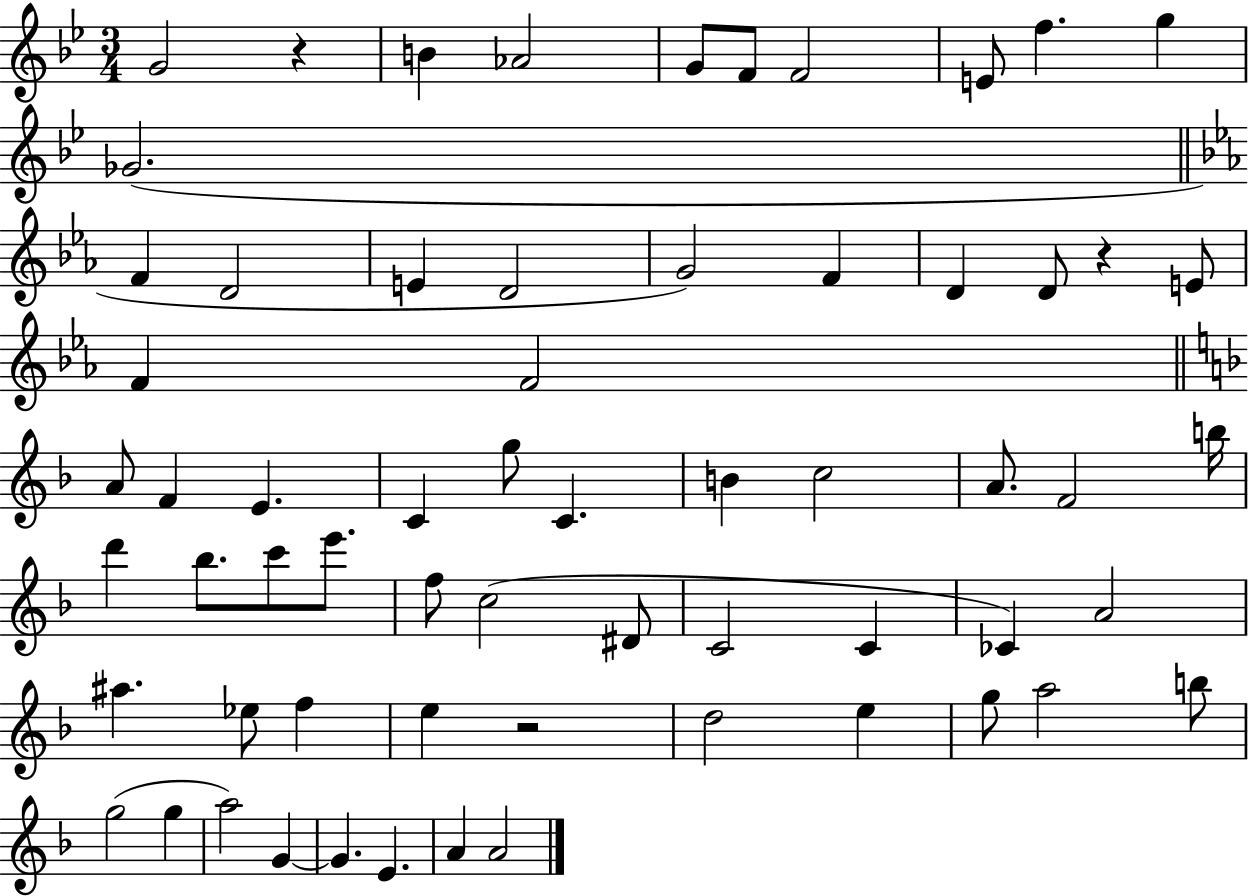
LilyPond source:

{
  \clef treble
  \numericTimeSignature
  \time 3/4
  \key bes \major
  g'2 r4 | b'4 aes'2 | g'8 f'8 f'2 | e'8 f''4. g''4 | \break ges'2.( | \bar "||" \break \key c \minor f'4 d'2 | e'4 d'2 | g'2) f'4 | d'4 d'8 r4 e'8 | \break f'4 f'2 | \bar "||" \break \key f \major a'8 f'4 e'4. | c'4 g''8 c'4. | b'4 c''2 | a'8. f'2 b''16 | \break d'''4 bes''8. c'''8 e'''8. | f''8 c''2( dis'8 | c'2 c'4 | ces'4) a'2 | \break ais''4. ees''8 f''4 | e''4 r2 | d''2 e''4 | g''8 a''2 b''8 | \break g''2( g''4 | a''2) g'4~ | g'4. e'4. | a'4 a'2 | \break \bar "|."
}